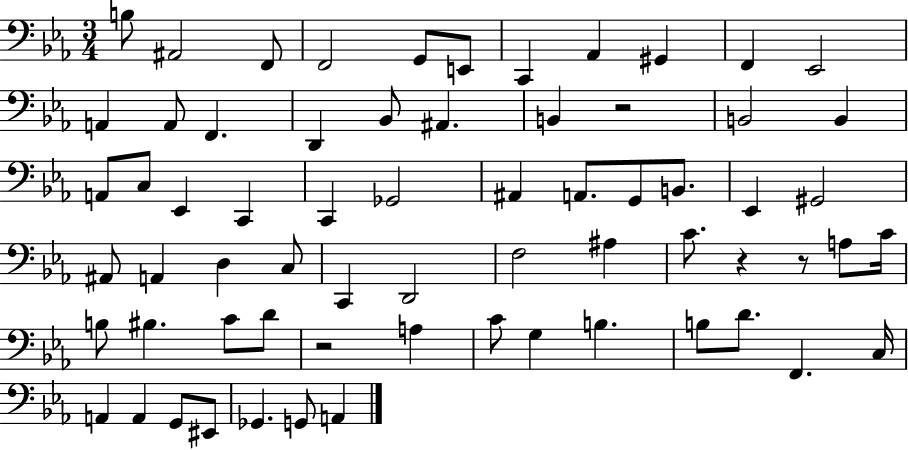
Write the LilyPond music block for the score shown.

{
  \clef bass
  \numericTimeSignature
  \time 3/4
  \key ees \major
  b8 ais,2 f,8 | f,2 g,8 e,8 | c,4 aes,4 gis,4 | f,4 ees,2 | \break a,4 a,8 f,4. | d,4 bes,8 ais,4. | b,4 r2 | b,2 b,4 | \break a,8 c8 ees,4 c,4 | c,4 ges,2 | ais,4 a,8. g,8 b,8. | ees,4 gis,2 | \break ais,8 a,4 d4 c8 | c,4 d,2 | f2 ais4 | c'8. r4 r8 a8 c'16 | \break b8 bis4. c'8 d'8 | r2 a4 | c'8 g4 b4. | b8 d'8. f,4. c16 | \break a,4 a,4 g,8 eis,8 | ges,4. g,8 a,4 | \bar "|."
}